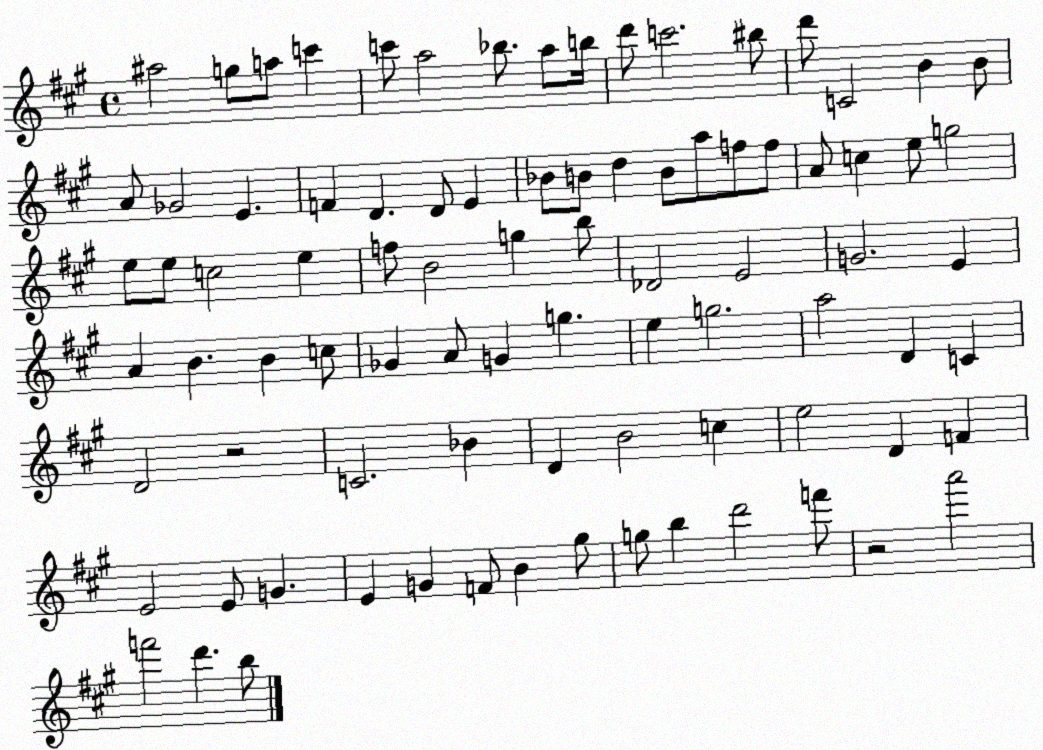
X:1
T:
M:C
L:1/8
K:A
^a4 =g =a =c'2 | =c' a4 _b3/2 a =b/2 | d' =c'6 ^b | d' =C4 B2 B |
A _G4 E3 | =F2 D3 D E2 | _B =B d2 =B a =f =f | A =c2 e =g4 |
e e =c4 e2 | =f B4 =g2 b | _D4 E4 | =G6 E2 |
A2 B3 B2 =c | _G2 A =G2 =g3 | e2 =g6 | a4 D2 =C2 |
D4 z4 | =C6 _B2 | D2 B4 =c2 | e4 D2 =F2 |
E4 E =G3 | E2 =G2 =F B2 ^g | =g b2 d'4 =f' | z4 a'4 |
=f'4 d'3 b |]